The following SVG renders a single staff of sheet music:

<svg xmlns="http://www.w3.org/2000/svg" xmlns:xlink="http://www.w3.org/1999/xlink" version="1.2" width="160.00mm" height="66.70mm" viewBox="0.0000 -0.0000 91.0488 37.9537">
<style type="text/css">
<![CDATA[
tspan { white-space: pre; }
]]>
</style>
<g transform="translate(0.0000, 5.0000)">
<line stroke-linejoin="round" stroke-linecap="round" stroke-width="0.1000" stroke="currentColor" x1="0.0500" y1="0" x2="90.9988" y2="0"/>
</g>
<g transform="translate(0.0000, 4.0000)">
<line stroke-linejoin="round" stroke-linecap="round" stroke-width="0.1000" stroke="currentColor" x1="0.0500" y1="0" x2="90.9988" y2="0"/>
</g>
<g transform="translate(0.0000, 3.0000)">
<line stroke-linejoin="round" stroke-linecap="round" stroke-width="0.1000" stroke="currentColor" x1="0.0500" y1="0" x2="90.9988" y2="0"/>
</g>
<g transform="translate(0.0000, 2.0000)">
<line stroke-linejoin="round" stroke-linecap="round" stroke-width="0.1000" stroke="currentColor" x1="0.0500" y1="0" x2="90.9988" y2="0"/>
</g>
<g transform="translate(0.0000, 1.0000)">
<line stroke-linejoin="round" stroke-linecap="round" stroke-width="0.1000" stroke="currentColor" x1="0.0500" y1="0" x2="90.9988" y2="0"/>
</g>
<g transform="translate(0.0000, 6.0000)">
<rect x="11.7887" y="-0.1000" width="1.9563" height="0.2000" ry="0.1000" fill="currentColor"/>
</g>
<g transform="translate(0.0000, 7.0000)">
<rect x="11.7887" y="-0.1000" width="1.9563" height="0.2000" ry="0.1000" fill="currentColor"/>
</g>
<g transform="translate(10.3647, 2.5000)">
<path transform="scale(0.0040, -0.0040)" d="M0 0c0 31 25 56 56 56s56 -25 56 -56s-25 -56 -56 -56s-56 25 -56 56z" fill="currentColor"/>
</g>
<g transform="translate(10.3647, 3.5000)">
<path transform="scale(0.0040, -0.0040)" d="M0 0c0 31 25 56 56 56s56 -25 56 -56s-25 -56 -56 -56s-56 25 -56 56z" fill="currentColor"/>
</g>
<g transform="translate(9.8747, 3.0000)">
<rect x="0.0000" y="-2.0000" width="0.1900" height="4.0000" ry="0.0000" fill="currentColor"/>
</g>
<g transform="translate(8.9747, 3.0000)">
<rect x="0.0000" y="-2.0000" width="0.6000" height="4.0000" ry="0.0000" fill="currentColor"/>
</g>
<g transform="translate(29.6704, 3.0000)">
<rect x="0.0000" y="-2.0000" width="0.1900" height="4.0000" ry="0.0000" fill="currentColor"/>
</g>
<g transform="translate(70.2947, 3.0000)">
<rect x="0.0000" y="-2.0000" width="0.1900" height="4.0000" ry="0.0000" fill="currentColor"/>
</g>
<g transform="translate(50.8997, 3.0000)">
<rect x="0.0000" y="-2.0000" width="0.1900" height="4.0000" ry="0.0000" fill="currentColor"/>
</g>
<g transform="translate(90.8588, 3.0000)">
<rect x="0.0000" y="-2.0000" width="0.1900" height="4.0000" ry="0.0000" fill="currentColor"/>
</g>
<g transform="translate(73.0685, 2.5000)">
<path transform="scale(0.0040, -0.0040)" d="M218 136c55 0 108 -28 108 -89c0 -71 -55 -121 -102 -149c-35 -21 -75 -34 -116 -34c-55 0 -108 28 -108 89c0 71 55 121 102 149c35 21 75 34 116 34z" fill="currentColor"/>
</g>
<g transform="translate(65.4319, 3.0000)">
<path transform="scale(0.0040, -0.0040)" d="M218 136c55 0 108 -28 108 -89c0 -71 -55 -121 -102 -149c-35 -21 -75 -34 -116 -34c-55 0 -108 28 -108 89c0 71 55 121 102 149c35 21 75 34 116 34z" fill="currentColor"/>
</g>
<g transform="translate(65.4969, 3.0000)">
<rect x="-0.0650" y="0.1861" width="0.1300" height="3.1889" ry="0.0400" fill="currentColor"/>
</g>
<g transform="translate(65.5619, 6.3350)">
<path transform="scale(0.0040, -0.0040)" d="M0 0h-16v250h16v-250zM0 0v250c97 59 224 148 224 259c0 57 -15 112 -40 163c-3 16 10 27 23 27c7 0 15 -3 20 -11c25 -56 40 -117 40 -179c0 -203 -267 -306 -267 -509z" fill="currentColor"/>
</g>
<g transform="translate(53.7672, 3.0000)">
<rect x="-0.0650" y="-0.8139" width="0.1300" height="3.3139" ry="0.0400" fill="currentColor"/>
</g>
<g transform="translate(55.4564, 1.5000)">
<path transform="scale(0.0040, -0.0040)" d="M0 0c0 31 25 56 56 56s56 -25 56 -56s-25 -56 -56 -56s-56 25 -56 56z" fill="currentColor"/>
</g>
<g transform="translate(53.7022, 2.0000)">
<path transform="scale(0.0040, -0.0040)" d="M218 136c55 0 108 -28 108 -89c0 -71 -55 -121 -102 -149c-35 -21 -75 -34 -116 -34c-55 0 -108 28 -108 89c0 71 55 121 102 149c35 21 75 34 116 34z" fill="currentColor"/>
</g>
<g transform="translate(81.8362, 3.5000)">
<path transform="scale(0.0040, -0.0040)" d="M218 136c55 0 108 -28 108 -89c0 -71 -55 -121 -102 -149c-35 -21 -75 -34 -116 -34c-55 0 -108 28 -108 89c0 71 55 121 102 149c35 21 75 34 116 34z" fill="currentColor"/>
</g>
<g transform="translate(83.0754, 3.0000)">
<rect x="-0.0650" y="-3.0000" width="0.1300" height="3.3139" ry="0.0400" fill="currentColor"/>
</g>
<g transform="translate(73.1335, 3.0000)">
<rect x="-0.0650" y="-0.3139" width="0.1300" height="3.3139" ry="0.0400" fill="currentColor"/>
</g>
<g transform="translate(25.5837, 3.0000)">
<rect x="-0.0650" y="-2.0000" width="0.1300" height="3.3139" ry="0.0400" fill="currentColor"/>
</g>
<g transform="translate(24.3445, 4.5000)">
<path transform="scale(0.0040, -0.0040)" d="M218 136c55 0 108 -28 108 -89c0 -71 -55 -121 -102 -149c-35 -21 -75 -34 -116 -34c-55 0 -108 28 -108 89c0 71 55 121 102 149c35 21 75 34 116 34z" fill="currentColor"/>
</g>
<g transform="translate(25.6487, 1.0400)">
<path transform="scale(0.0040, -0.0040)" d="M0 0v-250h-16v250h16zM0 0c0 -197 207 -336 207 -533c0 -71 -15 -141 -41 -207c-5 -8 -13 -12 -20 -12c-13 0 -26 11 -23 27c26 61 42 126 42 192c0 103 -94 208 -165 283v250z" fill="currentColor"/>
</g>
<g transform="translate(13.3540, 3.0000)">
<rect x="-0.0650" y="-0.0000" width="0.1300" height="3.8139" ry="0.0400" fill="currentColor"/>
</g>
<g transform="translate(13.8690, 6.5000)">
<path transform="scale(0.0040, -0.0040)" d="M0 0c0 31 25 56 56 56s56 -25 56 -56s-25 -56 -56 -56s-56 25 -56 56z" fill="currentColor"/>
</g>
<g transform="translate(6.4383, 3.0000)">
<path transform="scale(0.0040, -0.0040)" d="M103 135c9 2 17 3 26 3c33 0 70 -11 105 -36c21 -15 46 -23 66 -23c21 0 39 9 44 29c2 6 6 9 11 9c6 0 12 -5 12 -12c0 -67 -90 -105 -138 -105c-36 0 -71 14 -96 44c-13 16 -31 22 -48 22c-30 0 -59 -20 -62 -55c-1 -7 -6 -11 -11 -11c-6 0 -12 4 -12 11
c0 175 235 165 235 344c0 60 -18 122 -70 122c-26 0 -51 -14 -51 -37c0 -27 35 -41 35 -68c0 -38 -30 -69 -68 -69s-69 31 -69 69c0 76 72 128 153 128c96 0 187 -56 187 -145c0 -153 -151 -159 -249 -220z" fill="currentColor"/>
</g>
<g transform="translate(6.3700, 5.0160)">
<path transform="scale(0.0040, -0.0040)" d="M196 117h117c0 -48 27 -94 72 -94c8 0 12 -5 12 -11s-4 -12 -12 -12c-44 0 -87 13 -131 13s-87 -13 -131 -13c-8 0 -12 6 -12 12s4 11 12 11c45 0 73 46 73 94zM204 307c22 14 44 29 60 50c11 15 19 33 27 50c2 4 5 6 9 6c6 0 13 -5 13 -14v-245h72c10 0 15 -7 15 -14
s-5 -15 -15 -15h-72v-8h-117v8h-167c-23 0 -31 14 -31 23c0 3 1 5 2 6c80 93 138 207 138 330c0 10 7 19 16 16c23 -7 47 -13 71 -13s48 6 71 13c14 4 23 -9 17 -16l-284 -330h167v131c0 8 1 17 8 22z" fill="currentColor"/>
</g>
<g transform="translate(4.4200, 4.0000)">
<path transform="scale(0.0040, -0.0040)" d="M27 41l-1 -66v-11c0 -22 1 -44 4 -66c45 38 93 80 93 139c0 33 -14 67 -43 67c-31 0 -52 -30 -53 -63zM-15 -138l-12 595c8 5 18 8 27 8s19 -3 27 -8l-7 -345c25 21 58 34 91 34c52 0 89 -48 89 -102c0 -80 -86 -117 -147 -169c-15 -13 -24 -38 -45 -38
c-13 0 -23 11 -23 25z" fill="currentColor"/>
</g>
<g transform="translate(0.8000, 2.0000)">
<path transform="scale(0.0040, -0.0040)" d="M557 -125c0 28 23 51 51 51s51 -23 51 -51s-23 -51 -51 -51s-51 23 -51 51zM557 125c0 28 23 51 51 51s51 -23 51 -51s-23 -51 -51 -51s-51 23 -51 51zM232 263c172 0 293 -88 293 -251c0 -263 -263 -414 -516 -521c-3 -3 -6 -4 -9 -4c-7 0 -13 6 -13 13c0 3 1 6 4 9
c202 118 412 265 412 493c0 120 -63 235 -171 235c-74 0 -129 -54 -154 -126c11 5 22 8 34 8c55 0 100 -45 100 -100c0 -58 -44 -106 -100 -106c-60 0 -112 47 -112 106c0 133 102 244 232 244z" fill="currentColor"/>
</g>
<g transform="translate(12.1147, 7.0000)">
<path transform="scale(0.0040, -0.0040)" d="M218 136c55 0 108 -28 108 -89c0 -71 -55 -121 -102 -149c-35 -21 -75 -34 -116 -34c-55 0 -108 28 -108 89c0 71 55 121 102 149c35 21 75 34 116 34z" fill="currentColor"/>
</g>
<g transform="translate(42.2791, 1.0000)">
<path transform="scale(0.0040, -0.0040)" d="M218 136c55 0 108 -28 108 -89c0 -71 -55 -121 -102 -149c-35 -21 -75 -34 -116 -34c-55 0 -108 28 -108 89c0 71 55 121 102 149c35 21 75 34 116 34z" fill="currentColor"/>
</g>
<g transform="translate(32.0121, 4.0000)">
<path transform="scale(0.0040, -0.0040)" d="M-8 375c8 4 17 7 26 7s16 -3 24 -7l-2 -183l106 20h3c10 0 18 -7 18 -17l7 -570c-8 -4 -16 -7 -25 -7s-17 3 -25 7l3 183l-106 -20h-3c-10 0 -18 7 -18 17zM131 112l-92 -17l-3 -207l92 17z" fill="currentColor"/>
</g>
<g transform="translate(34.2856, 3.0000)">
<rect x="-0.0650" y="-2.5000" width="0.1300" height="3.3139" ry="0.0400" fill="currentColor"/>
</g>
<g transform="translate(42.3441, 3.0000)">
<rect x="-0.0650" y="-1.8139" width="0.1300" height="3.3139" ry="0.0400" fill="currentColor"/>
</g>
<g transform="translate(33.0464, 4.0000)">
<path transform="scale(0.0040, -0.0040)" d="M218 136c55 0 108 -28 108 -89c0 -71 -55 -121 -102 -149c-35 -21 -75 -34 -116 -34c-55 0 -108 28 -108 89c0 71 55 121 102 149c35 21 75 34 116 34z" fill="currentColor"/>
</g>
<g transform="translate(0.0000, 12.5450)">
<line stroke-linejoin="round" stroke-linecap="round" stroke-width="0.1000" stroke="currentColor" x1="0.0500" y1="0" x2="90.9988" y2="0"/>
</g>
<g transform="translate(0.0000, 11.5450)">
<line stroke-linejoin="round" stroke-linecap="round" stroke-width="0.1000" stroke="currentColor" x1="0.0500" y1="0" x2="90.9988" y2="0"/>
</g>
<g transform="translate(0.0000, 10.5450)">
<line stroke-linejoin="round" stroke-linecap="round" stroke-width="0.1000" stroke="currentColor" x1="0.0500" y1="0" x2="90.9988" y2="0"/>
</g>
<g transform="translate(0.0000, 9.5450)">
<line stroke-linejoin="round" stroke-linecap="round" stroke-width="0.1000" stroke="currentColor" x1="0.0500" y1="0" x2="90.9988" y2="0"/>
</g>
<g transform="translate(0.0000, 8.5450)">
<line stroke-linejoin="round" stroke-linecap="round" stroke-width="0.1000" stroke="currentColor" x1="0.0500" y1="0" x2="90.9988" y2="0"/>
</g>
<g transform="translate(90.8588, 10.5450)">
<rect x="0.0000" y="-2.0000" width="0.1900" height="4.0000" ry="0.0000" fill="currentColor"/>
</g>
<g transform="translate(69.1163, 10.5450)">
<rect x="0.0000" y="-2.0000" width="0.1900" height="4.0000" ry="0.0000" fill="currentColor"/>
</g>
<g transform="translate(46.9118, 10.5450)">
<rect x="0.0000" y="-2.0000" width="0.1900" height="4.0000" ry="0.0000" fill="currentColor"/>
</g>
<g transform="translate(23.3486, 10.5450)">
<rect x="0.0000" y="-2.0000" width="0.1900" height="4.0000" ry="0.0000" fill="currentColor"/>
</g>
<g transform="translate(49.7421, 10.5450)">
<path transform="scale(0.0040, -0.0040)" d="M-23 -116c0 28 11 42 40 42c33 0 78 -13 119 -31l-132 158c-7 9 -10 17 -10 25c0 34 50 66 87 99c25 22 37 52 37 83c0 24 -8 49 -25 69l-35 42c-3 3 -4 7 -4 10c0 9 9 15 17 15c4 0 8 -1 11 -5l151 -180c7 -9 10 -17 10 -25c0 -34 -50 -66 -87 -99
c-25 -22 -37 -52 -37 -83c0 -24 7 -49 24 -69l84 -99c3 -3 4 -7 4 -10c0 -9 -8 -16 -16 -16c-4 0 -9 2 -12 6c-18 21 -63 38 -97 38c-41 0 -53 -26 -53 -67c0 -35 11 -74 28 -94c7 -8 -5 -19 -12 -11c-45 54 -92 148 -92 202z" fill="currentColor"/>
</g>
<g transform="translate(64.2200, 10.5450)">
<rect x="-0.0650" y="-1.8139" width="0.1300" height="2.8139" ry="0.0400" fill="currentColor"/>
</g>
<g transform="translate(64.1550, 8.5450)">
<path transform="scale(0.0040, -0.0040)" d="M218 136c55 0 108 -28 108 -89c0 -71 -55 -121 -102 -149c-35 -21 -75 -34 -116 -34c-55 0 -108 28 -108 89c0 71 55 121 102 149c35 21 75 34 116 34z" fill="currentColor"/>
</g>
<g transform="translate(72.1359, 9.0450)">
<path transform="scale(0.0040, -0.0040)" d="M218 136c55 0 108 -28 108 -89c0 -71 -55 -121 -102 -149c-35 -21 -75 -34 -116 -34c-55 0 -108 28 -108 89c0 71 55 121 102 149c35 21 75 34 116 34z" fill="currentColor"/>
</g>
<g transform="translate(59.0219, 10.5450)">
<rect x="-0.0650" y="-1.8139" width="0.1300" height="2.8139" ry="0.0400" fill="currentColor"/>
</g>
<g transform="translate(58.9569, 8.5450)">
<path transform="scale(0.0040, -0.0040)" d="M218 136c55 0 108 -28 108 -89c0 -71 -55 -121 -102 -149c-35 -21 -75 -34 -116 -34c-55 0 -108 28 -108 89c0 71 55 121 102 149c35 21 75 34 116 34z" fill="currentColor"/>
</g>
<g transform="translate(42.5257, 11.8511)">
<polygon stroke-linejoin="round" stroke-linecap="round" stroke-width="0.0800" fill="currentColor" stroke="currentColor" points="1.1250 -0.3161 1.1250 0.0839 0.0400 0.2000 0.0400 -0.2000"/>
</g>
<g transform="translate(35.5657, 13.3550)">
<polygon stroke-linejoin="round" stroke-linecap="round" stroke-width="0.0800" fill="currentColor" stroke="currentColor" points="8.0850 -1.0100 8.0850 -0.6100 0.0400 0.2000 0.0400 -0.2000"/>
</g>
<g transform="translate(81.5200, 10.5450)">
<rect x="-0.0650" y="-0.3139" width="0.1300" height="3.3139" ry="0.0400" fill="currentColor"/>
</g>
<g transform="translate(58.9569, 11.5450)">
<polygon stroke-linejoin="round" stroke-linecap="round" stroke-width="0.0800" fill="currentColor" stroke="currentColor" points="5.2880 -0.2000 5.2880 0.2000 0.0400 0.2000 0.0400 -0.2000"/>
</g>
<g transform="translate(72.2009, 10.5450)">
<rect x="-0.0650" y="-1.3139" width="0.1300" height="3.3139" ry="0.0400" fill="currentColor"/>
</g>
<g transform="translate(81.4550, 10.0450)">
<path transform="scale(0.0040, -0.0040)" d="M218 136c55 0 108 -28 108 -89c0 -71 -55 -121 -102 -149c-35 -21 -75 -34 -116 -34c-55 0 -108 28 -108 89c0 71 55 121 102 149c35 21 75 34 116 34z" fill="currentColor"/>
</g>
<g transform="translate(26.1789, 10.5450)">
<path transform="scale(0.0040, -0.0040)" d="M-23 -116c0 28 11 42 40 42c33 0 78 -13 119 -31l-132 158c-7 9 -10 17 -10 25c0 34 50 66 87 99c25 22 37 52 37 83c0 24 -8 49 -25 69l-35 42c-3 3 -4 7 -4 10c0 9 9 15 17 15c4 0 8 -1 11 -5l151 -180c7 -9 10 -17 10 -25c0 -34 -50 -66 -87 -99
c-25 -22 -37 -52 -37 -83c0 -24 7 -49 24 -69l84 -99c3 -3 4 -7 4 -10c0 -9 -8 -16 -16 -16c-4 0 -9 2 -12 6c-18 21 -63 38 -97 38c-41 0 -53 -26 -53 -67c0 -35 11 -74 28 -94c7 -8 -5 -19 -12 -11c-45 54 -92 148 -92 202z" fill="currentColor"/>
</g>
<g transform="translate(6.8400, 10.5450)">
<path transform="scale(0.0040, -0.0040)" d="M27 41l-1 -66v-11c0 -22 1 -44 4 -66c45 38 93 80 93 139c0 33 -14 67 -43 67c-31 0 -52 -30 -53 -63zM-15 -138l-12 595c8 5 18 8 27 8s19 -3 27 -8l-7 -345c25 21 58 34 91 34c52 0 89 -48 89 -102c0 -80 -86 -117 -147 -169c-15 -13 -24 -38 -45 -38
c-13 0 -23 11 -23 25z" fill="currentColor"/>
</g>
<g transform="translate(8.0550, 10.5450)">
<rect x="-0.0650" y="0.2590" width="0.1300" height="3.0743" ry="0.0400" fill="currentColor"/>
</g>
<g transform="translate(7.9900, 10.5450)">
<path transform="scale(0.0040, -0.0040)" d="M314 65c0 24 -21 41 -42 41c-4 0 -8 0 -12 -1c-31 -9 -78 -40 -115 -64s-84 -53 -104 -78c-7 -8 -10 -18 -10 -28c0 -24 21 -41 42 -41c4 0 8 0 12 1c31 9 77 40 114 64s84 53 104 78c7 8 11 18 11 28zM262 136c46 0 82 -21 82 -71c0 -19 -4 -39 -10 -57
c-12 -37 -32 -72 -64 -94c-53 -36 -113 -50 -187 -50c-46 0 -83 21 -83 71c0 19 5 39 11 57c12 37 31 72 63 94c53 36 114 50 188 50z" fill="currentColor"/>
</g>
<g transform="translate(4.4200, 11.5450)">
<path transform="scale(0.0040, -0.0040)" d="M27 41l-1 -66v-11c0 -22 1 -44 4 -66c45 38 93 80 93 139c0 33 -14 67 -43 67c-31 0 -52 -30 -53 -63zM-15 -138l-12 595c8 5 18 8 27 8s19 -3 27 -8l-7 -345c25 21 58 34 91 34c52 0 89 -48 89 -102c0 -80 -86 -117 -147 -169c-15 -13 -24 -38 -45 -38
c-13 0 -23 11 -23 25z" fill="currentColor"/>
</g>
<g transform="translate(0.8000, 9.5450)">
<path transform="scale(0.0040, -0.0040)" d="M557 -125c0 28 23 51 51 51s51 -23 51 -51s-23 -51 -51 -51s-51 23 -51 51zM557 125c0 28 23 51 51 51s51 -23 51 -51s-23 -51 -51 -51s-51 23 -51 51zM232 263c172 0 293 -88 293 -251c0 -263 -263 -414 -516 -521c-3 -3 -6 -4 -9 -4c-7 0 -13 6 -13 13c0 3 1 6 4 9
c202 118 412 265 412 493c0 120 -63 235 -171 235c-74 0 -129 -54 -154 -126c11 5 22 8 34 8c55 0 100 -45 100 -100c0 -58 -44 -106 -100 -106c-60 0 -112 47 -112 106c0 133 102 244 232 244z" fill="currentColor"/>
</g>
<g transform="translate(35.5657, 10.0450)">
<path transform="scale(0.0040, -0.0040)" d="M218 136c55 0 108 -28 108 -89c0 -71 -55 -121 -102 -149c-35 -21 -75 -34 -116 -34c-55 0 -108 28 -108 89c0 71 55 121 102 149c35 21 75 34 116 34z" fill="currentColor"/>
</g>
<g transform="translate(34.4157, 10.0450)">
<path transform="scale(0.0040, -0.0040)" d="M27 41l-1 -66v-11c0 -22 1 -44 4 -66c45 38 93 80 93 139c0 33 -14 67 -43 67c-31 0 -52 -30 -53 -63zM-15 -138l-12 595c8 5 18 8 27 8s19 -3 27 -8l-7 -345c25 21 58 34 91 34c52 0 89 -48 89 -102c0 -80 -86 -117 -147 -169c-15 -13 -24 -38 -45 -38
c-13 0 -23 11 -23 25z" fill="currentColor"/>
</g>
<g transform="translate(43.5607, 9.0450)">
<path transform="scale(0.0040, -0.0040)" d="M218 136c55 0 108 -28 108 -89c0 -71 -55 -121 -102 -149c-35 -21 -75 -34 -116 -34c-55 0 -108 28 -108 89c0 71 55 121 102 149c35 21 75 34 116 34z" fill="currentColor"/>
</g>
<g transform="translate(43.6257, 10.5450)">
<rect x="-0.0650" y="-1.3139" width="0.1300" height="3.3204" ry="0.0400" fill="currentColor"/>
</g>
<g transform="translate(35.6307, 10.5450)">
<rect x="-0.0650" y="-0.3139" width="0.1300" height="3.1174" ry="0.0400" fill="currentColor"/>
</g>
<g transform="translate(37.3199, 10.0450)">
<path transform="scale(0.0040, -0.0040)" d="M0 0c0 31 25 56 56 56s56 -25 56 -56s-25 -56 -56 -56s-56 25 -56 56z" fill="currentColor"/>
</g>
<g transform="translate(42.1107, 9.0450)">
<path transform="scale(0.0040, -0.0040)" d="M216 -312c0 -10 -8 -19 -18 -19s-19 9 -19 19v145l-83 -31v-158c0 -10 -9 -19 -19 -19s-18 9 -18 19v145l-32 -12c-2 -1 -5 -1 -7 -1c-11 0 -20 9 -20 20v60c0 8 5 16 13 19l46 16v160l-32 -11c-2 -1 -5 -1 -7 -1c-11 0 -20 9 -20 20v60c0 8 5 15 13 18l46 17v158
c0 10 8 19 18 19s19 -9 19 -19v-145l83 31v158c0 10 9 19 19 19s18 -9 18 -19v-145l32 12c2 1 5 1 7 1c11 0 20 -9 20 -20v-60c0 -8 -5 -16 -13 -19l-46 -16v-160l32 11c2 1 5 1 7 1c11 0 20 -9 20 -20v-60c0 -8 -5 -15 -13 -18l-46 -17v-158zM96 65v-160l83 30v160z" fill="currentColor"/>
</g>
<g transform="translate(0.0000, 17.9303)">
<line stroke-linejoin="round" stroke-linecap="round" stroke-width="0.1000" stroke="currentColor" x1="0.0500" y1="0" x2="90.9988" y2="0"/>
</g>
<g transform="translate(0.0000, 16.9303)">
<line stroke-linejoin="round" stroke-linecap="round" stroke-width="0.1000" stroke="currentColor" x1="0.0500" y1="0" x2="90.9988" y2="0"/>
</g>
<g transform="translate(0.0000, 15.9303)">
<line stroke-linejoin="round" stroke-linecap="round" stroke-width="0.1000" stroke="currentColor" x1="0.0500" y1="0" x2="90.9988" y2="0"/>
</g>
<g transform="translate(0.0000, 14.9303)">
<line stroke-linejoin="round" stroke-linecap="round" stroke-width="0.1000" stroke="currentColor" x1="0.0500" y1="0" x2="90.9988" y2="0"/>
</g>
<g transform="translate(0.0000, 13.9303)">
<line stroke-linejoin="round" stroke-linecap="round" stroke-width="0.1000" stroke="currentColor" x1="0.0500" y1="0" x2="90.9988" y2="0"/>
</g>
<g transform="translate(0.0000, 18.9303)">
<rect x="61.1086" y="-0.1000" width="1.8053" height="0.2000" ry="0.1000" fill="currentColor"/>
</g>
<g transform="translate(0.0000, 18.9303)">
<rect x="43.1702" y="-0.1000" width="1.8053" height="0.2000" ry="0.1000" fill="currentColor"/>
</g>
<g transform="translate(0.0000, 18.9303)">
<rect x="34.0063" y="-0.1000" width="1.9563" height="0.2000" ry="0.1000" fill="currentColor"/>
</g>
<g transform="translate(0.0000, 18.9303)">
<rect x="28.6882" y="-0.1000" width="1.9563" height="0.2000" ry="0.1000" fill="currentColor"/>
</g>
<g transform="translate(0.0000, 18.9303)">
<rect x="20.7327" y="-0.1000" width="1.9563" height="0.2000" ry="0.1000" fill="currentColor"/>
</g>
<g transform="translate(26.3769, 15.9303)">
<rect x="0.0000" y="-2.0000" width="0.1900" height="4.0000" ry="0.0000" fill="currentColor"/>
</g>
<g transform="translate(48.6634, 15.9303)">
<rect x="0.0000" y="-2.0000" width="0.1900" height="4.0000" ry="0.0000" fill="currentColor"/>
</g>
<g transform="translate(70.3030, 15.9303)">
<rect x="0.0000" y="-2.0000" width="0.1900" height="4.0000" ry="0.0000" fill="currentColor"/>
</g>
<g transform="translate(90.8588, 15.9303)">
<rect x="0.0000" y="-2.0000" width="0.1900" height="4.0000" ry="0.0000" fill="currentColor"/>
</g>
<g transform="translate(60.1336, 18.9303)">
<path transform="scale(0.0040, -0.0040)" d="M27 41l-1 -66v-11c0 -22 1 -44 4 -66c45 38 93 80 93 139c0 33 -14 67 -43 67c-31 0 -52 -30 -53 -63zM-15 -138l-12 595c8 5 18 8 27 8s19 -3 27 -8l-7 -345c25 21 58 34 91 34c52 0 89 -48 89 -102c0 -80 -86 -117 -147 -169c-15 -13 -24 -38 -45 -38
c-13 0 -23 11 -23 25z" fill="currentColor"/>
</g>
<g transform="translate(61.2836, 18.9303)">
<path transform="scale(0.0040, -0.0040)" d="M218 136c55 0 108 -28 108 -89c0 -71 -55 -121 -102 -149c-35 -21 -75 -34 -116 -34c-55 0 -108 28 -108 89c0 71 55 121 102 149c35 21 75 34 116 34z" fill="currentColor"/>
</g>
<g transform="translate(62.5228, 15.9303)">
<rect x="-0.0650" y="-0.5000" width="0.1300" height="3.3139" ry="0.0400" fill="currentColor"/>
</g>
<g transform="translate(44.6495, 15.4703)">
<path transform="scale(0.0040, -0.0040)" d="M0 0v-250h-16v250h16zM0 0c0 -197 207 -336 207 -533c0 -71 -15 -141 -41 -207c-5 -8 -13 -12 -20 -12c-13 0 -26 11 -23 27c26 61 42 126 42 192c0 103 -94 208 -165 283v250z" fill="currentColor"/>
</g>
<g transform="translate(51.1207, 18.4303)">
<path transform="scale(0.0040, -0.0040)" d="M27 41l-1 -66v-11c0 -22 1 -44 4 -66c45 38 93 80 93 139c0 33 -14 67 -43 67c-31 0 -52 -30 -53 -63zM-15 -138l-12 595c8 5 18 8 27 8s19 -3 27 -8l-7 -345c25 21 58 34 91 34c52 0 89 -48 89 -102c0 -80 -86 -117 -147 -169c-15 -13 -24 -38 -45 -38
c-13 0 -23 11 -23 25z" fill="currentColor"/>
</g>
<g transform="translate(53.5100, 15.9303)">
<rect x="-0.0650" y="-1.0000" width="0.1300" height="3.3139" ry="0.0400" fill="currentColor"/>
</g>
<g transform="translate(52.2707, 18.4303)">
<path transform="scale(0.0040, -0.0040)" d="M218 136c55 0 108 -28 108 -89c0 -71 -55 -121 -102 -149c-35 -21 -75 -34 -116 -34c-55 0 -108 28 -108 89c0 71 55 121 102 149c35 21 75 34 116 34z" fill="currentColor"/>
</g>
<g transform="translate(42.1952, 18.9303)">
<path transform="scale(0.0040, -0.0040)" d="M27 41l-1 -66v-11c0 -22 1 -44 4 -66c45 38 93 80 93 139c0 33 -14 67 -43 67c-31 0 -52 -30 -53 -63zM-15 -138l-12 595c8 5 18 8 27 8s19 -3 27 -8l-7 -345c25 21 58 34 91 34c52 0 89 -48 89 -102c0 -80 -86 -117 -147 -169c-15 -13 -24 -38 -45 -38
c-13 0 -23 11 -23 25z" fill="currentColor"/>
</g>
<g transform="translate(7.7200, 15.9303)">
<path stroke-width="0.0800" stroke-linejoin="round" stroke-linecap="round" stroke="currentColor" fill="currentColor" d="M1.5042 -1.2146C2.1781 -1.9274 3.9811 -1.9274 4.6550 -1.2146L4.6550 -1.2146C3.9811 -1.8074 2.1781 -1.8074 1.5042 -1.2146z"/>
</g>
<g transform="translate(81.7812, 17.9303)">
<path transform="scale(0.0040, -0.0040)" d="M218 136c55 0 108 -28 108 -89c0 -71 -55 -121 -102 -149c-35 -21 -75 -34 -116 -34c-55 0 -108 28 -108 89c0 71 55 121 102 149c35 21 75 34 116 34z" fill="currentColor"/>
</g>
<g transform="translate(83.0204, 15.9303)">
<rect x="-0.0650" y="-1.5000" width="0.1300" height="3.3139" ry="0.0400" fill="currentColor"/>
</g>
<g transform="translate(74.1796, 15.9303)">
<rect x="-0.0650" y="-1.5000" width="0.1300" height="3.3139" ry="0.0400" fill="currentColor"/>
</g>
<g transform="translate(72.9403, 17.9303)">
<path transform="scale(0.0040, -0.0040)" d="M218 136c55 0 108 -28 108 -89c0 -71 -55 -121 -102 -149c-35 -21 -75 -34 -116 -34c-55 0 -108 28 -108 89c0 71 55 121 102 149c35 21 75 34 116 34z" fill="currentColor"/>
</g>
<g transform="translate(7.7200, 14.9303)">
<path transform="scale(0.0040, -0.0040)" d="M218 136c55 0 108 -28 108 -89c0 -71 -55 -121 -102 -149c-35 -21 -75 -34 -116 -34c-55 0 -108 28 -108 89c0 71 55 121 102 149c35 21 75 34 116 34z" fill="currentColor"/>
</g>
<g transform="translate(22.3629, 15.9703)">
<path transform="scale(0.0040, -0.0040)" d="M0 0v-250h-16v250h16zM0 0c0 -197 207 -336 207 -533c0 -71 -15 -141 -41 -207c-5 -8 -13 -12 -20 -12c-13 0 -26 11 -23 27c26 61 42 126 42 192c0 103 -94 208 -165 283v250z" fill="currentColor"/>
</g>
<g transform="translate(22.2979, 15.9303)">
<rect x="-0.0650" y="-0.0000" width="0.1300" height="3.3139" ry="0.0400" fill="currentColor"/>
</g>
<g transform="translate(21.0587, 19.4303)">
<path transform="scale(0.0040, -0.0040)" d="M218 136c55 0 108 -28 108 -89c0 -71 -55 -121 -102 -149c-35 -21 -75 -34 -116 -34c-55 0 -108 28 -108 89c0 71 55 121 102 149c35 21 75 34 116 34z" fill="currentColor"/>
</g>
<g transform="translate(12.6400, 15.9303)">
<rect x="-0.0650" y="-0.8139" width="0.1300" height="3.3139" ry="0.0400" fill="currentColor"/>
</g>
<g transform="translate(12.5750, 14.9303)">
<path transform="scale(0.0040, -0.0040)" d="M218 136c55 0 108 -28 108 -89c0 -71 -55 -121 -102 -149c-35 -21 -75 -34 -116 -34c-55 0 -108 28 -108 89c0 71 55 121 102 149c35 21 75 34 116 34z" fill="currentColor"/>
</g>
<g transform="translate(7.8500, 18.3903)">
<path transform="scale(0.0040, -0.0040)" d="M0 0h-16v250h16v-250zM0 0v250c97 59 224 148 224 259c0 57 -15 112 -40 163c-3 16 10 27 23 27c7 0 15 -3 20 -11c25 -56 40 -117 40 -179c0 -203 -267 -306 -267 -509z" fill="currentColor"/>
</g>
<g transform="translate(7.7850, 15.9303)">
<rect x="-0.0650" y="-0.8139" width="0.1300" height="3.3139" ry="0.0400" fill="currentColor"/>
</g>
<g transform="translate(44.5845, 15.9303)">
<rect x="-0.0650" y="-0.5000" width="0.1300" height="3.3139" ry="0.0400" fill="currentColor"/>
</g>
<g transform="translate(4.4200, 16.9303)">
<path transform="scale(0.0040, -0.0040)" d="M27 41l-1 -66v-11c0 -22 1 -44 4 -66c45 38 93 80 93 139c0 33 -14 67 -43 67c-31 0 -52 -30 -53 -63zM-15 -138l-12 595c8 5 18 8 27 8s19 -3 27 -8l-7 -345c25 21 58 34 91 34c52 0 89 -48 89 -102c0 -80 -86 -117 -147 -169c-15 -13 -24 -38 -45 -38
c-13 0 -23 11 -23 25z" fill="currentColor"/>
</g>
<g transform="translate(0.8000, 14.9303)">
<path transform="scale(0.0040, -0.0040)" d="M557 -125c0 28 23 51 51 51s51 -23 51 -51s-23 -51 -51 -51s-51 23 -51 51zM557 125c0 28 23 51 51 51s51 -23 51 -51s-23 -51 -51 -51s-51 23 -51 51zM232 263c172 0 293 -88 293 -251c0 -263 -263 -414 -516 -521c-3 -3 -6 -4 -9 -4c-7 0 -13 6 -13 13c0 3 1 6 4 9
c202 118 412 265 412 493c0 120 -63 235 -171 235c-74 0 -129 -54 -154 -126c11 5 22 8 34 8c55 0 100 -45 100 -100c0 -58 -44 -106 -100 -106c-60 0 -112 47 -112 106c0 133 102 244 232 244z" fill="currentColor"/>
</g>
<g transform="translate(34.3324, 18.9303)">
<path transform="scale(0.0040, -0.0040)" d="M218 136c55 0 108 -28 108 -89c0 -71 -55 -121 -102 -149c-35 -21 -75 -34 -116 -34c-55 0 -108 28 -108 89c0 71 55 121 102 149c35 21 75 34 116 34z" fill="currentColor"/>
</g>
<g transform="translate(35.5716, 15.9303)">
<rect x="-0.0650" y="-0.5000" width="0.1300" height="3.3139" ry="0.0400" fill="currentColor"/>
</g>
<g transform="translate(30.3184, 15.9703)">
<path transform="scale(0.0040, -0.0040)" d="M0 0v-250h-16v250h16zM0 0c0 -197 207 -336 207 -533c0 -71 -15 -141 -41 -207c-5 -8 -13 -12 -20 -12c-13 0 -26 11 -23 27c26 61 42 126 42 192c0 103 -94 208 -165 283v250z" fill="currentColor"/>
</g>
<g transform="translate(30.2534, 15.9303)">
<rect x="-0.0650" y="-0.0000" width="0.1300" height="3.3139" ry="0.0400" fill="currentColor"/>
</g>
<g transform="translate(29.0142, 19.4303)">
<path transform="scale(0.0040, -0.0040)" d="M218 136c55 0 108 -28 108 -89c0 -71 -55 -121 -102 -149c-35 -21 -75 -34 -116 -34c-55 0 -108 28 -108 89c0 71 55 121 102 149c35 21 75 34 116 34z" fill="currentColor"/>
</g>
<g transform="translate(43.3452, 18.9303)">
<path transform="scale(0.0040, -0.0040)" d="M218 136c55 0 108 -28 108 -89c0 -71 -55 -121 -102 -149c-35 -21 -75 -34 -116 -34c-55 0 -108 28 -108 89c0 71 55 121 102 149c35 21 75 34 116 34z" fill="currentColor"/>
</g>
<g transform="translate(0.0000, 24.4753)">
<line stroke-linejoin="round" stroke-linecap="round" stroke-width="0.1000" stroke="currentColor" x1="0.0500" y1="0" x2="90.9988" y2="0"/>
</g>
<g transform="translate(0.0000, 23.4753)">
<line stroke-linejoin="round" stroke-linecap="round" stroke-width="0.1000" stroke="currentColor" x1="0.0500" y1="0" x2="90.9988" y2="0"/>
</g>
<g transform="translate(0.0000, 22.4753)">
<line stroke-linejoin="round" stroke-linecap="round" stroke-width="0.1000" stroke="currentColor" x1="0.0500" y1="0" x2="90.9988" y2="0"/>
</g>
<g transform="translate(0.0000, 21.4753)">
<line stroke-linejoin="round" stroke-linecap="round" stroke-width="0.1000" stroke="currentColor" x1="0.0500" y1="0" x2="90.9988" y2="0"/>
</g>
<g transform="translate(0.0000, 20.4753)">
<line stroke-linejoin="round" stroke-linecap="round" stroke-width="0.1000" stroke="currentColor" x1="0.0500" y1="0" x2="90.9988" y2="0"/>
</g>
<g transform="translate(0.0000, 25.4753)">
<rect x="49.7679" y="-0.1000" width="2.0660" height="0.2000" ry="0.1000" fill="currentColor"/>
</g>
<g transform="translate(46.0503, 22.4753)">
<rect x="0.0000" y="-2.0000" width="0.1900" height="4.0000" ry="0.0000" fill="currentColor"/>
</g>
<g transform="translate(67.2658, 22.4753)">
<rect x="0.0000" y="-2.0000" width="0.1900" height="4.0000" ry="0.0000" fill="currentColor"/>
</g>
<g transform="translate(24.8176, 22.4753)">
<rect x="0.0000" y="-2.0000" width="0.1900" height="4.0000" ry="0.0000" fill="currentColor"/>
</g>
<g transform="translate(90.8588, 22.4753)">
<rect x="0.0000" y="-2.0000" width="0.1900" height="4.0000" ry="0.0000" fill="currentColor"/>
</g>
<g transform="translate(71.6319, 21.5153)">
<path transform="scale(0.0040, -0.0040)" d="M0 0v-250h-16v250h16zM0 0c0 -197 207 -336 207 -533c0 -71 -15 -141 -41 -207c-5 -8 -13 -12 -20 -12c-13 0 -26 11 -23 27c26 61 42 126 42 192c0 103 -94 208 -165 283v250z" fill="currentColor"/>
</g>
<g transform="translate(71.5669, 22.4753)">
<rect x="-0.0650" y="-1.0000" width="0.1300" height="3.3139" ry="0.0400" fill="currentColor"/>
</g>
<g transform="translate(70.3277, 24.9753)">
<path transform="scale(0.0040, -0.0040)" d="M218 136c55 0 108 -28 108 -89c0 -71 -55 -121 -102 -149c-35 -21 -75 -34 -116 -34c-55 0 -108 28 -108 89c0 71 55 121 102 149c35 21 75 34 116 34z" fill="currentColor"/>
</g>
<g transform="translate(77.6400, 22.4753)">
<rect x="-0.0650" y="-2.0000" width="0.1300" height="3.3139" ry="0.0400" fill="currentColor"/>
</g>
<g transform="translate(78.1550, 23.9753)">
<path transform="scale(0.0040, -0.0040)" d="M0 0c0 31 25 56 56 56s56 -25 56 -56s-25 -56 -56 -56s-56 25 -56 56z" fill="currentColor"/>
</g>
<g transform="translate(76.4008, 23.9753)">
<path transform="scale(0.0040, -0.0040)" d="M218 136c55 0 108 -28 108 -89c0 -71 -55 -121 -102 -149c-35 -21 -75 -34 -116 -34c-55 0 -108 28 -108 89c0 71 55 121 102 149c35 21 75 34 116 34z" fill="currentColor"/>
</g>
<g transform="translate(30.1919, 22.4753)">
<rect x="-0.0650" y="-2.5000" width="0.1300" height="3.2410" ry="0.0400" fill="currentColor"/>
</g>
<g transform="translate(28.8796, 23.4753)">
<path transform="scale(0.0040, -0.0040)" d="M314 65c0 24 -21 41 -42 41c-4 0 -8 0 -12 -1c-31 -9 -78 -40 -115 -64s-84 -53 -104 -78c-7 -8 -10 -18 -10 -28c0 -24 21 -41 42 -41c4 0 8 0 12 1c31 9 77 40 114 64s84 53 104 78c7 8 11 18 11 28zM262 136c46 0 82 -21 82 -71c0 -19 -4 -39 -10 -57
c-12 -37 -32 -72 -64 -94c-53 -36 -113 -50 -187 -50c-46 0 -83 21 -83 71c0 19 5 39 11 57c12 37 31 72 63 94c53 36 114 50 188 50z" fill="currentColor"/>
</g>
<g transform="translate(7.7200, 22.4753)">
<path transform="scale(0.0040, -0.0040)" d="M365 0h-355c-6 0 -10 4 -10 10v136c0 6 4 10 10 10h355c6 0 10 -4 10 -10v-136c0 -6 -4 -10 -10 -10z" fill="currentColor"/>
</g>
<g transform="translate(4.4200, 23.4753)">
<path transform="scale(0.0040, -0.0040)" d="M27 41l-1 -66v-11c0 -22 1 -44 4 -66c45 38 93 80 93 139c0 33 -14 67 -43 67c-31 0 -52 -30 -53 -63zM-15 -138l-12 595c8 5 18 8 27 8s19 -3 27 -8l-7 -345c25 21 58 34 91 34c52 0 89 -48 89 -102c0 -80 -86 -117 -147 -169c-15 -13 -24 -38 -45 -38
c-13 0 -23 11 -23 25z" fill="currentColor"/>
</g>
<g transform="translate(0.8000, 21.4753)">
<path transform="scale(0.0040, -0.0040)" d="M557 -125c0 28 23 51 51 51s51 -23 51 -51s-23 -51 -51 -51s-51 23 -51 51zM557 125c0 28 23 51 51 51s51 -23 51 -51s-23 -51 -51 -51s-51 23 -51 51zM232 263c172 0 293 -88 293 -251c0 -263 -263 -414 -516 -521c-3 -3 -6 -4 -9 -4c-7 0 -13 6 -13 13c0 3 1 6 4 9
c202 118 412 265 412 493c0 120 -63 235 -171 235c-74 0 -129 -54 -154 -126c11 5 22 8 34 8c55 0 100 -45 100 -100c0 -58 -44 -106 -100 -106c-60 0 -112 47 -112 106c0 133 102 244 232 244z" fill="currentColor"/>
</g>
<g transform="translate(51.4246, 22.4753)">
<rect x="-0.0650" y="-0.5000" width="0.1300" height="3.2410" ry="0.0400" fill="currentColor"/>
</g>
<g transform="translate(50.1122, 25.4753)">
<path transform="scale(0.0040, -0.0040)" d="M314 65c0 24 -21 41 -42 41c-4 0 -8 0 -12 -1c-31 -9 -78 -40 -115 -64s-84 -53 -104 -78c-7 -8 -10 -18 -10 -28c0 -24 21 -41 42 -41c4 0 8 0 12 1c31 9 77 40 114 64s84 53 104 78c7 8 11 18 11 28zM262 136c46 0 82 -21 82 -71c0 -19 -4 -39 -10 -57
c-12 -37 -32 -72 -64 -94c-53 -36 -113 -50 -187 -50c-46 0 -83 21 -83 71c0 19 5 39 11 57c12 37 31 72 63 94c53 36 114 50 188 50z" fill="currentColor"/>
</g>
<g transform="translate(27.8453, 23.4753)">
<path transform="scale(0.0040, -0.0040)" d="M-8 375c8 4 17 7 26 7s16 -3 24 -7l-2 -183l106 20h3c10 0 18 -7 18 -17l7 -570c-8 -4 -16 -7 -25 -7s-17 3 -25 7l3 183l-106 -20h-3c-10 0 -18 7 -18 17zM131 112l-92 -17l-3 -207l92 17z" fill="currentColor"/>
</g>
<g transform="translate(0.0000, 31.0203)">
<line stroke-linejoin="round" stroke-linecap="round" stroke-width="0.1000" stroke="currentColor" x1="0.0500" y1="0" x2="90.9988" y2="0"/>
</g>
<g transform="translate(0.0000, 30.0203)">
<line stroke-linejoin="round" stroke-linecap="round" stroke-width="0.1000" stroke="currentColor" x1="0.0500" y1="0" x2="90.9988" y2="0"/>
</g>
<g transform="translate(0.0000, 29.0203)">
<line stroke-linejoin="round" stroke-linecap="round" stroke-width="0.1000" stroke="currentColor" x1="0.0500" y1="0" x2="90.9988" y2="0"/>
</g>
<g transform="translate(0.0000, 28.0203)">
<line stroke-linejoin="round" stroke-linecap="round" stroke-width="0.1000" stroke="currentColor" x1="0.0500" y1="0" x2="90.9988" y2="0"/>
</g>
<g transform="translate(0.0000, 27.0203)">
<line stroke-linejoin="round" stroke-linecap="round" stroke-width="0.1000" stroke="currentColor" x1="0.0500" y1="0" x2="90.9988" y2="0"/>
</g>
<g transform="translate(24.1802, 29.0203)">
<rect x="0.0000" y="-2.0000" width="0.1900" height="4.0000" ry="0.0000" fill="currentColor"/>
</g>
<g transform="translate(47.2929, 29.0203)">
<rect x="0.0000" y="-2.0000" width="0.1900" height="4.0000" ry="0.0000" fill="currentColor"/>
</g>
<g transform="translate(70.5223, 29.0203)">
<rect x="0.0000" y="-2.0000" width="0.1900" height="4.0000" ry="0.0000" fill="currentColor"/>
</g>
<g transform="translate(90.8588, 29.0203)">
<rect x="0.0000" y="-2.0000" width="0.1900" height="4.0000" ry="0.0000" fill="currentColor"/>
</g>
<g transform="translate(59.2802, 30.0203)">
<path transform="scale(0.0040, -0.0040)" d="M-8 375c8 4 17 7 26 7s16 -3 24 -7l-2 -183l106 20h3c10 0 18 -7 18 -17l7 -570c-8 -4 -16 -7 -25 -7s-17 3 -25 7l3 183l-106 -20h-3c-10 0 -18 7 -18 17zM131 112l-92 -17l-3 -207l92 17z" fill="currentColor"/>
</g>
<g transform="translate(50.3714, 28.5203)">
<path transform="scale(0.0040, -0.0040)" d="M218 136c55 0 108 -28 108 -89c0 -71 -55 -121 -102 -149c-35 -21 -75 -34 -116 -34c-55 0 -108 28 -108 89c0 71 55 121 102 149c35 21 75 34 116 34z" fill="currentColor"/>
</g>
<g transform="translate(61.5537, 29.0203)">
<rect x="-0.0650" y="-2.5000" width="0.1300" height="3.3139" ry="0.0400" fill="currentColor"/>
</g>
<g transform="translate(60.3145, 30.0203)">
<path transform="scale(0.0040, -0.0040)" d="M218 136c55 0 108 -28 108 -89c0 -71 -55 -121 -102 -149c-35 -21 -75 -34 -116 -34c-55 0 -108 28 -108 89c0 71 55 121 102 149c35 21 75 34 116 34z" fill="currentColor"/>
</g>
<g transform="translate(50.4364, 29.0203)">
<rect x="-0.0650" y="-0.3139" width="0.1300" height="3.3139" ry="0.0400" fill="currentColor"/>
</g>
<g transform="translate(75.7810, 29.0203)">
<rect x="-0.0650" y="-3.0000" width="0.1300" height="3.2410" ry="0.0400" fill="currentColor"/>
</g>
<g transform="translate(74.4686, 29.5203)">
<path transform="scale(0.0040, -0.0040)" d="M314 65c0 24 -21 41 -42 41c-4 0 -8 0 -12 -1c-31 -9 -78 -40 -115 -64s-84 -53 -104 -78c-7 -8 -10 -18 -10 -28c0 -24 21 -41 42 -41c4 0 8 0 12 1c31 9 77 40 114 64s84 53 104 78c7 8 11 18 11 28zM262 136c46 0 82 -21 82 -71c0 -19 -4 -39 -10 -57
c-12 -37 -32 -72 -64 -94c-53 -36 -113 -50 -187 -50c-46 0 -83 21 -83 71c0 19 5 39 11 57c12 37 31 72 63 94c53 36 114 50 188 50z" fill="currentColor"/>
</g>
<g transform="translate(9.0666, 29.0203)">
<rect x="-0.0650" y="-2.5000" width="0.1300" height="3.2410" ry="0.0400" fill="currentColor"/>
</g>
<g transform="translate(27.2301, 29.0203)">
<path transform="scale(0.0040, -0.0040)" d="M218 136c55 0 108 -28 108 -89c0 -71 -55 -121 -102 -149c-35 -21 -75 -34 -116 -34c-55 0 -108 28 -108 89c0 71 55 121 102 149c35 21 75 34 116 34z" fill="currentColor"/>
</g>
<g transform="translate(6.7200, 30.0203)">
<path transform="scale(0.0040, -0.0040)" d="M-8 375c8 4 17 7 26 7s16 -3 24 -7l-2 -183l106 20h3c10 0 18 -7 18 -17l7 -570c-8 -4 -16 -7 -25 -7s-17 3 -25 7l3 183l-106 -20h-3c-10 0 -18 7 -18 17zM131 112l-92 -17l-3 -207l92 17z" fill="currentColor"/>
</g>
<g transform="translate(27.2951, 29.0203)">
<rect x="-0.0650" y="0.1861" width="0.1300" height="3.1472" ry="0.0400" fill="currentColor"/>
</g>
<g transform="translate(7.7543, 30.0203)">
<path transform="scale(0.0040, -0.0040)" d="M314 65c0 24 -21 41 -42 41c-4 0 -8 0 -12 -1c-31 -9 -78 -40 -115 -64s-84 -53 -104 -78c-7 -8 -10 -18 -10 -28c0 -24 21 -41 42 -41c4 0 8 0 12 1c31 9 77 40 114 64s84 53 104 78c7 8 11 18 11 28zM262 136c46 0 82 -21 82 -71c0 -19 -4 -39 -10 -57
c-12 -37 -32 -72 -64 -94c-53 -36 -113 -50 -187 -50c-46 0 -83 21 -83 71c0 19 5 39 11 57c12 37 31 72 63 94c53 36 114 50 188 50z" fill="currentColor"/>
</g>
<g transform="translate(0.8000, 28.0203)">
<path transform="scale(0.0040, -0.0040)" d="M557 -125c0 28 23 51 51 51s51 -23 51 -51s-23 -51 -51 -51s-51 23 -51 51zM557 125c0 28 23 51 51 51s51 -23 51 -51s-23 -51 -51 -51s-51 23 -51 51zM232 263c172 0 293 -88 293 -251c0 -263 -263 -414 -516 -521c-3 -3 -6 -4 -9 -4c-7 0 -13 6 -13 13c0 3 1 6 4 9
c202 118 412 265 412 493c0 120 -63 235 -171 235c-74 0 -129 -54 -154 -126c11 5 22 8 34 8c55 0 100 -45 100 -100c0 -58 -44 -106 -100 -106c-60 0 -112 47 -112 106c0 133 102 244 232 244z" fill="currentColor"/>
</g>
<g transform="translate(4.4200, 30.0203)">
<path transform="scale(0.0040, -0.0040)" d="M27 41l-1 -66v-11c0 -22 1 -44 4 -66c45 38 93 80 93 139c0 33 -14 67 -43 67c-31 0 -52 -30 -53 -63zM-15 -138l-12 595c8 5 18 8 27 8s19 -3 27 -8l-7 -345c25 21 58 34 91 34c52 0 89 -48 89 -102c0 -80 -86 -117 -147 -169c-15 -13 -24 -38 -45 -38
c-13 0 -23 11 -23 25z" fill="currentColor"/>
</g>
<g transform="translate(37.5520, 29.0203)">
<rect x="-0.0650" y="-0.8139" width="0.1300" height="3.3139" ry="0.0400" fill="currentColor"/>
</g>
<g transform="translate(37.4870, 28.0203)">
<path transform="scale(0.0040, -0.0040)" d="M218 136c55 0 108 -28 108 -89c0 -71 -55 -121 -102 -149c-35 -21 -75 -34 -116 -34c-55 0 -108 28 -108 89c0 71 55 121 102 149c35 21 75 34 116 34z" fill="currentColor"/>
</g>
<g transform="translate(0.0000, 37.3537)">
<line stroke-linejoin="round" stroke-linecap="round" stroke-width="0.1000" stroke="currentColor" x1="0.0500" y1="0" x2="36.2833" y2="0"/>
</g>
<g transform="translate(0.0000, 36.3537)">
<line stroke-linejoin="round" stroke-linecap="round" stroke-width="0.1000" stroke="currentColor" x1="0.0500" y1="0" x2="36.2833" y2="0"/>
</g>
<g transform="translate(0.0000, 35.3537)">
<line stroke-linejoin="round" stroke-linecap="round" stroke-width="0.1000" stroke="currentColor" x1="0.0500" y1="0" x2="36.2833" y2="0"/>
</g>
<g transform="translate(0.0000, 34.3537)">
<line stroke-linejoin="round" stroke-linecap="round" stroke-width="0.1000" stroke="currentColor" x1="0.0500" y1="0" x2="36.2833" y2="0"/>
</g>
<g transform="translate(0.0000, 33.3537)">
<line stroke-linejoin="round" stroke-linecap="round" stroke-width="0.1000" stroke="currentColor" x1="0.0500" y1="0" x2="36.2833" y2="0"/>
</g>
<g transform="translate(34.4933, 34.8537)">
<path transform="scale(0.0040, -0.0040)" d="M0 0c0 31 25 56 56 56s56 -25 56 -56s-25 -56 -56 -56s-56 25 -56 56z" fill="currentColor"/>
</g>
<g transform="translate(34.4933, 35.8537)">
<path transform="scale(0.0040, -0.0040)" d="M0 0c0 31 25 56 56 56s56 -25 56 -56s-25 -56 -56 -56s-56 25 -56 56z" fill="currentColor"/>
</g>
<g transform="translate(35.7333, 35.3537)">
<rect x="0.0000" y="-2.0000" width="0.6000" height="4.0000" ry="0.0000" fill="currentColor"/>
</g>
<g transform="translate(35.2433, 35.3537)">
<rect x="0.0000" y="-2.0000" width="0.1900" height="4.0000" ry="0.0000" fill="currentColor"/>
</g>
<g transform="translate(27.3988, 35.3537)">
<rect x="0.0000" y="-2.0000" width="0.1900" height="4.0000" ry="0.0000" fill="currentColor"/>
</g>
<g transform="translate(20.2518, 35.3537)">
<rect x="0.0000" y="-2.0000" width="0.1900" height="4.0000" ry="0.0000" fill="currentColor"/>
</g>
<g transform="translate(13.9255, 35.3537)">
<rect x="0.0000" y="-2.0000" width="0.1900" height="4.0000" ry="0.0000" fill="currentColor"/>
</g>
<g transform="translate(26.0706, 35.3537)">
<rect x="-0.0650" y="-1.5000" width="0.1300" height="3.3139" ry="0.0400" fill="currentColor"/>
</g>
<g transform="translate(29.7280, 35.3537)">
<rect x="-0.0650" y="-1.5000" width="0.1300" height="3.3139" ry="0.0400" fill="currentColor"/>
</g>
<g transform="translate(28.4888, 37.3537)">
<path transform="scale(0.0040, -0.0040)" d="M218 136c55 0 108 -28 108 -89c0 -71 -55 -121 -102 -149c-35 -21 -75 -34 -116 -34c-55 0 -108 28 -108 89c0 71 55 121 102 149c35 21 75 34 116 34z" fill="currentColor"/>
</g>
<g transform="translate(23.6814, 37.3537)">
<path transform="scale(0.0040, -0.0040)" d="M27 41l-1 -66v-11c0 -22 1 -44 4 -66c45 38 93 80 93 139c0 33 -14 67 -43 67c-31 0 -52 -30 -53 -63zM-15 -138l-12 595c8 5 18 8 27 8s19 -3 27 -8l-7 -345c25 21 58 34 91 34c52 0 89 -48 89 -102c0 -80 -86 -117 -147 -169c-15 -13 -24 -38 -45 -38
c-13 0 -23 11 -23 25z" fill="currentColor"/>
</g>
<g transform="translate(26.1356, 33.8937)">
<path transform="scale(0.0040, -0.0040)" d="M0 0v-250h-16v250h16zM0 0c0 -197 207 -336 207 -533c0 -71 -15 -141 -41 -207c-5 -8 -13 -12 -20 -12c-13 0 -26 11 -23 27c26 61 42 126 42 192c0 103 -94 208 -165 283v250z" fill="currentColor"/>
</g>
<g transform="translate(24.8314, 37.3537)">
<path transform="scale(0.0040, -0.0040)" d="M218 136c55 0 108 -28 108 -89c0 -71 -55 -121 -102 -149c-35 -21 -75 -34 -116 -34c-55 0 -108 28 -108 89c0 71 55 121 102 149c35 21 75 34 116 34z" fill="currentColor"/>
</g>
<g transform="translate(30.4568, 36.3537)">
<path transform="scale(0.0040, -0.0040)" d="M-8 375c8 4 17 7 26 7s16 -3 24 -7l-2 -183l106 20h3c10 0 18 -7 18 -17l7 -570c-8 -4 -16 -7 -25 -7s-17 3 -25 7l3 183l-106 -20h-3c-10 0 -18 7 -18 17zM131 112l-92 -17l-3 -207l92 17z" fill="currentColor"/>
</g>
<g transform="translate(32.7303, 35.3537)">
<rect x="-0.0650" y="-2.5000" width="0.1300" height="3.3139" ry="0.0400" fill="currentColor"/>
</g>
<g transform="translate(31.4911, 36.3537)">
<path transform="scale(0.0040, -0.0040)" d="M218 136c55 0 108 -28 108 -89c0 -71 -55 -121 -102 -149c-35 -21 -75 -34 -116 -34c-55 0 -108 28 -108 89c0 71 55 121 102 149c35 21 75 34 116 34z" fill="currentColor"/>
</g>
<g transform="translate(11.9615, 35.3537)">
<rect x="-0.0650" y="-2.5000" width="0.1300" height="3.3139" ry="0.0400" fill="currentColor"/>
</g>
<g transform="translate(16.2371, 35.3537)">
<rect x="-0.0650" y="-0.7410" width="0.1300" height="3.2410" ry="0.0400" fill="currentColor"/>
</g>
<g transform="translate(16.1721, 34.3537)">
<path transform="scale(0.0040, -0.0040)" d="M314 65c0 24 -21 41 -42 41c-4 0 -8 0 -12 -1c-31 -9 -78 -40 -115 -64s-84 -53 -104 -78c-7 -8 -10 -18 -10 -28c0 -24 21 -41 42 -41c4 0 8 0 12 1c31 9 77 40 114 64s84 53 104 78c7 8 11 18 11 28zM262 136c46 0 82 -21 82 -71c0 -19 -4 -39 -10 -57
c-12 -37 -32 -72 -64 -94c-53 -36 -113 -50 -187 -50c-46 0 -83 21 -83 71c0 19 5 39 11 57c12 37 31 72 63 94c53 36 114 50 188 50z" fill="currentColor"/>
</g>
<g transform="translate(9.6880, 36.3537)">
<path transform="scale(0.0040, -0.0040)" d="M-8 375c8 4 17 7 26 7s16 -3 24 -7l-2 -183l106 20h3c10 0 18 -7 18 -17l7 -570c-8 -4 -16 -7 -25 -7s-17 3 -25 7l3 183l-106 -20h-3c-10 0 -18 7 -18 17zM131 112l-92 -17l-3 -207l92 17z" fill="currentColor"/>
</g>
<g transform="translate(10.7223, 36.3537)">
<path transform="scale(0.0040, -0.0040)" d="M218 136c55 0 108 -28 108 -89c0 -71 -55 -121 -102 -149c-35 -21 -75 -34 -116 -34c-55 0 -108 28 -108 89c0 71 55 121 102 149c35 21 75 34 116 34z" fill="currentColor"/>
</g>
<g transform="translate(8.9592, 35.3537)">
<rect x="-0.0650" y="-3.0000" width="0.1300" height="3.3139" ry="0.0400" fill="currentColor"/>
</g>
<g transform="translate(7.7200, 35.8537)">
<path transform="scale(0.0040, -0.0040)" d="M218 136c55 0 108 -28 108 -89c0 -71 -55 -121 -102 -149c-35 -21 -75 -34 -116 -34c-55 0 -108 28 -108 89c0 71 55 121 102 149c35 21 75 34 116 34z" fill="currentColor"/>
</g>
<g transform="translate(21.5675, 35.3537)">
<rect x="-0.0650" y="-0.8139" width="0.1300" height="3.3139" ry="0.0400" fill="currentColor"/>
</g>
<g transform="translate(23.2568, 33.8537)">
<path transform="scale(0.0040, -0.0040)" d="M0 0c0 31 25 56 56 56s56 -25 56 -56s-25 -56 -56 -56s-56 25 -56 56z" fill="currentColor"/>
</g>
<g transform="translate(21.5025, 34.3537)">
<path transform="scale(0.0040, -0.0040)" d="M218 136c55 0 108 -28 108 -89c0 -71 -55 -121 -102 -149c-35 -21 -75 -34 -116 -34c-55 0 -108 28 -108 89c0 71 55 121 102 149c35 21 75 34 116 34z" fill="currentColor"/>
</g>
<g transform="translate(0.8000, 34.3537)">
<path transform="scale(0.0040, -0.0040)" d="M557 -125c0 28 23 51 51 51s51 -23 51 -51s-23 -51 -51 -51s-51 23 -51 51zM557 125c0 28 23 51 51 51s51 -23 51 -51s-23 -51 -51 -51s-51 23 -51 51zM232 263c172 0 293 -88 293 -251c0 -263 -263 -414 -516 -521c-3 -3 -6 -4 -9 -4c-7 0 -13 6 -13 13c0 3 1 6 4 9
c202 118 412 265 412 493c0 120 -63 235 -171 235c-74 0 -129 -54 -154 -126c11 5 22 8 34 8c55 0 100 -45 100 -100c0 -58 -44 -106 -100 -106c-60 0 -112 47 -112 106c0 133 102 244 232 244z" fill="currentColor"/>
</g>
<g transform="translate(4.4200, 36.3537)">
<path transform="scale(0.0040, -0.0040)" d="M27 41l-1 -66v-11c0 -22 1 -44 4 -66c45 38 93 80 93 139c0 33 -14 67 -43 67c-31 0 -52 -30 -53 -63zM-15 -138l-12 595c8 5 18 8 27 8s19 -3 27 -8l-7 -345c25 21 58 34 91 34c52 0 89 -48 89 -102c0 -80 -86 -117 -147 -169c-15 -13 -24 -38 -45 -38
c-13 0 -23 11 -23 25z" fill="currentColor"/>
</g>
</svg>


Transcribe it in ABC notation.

X:1
T:
M:2/4
L:1/8
K:F clef=bass
|: C,,3 A,, | =B,,2 A,2 | F,3 D, | E,2 C,2 |
_D,4 | z2 _E,3/2 ^G,/2 | z2 A, A, | G,2 E,2 |
F,- F,2 D,, | D,, E,,2 _E,, | _F,,2 _E,,2 | G,,2 G,,2 |
z4 | =B,,4 | E,,4 | F,, A,,3 |
=B,,4 | D,2 F,2 | E,2 =B,,2 | C,4 |
C,2 =B,,2 | F,4 | F,3 _G,, | G,,2 =B,,2 :|